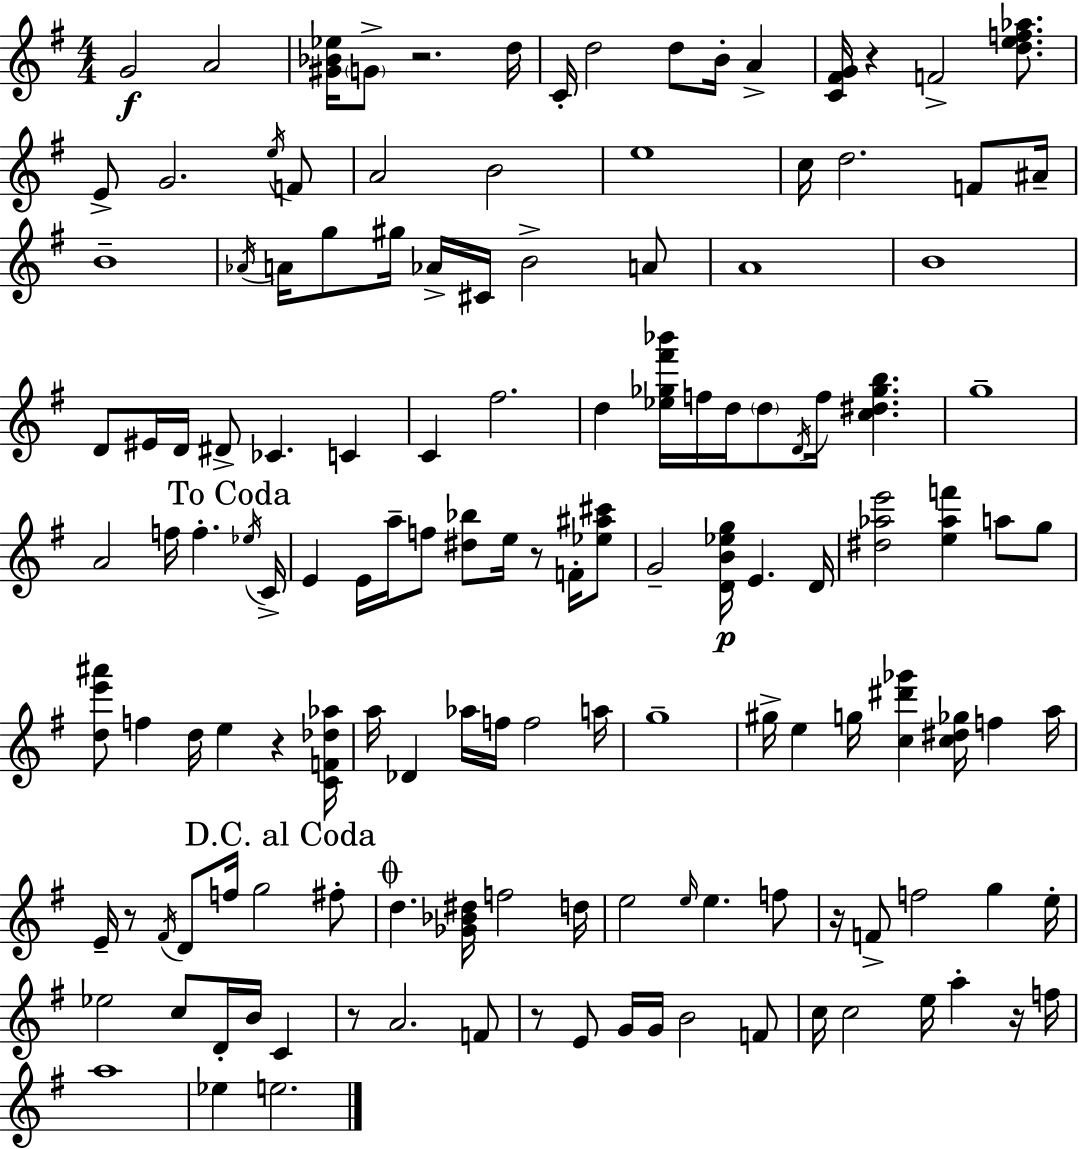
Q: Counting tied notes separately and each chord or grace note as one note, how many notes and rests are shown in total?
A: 139